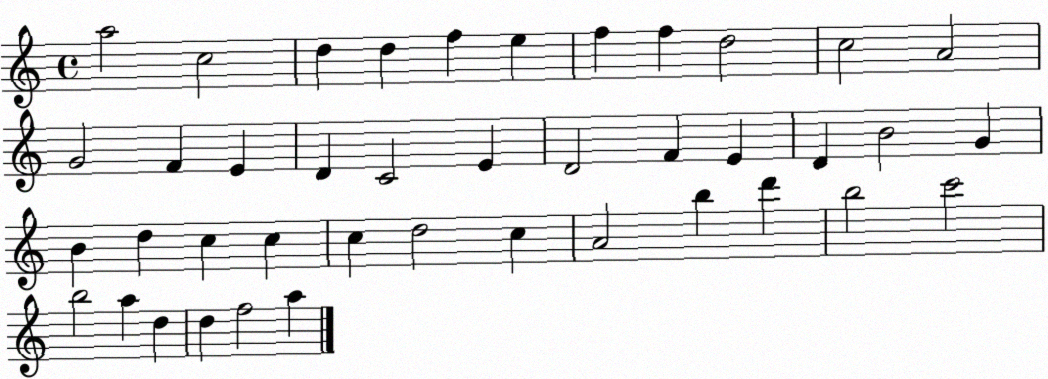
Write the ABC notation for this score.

X:1
T:
M:C
L:1/8
K:C
a4 c4 | d2 d2 f2 e2 | f2 f2 d4 | c4 A4 |
G4 F2 E2 | D2 C4 E2 | D4 F2 E2 | D2 B4 G2 |
B2 d2 c2 c2 | c2 d4 c2 | A4 b2 d'2 | b4 c'4 |
b4 a2 d2 | d2 f4 a2 |]